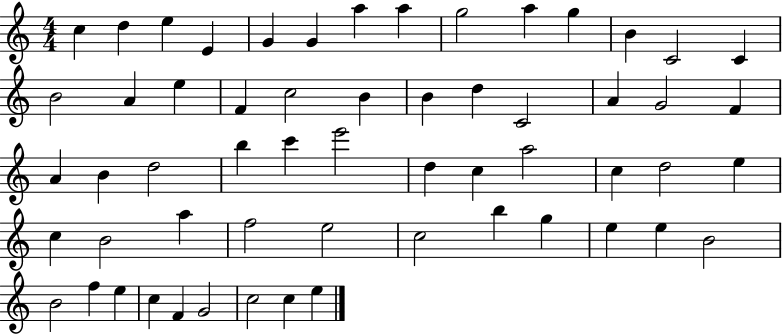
C5/q D5/q E5/q E4/q G4/q G4/q A5/q A5/q G5/h A5/q G5/q B4/q C4/h C4/q B4/h A4/q E5/q F4/q C5/h B4/q B4/q D5/q C4/h A4/q G4/h F4/q A4/q B4/q D5/h B5/q C6/q E6/h D5/q C5/q A5/h C5/q D5/h E5/q C5/q B4/h A5/q F5/h E5/h C5/h B5/q G5/q E5/q E5/q B4/h B4/h F5/q E5/q C5/q F4/q G4/h C5/h C5/q E5/q